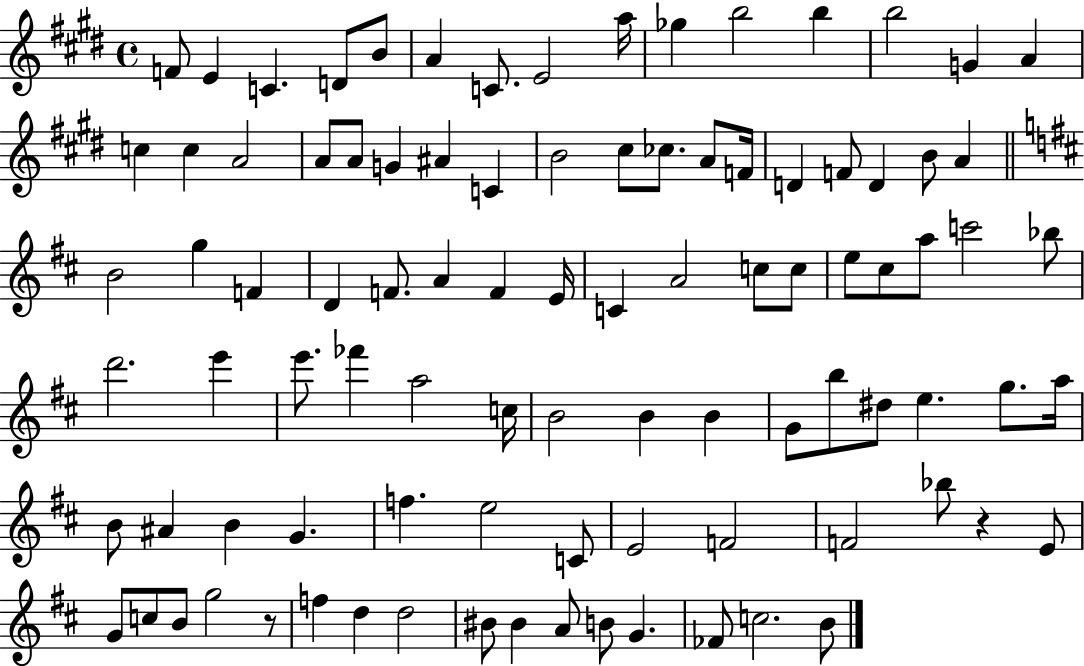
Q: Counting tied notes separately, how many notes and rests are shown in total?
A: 94